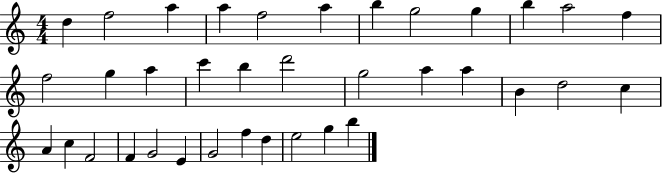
{
  \clef treble
  \numericTimeSignature
  \time 4/4
  \key c \major
  d''4 f''2 a''4 | a''4 f''2 a''4 | b''4 g''2 g''4 | b''4 a''2 f''4 | \break f''2 g''4 a''4 | c'''4 b''4 d'''2 | g''2 a''4 a''4 | b'4 d''2 c''4 | \break a'4 c''4 f'2 | f'4 g'2 e'4 | g'2 f''4 d''4 | e''2 g''4 b''4 | \break \bar "|."
}